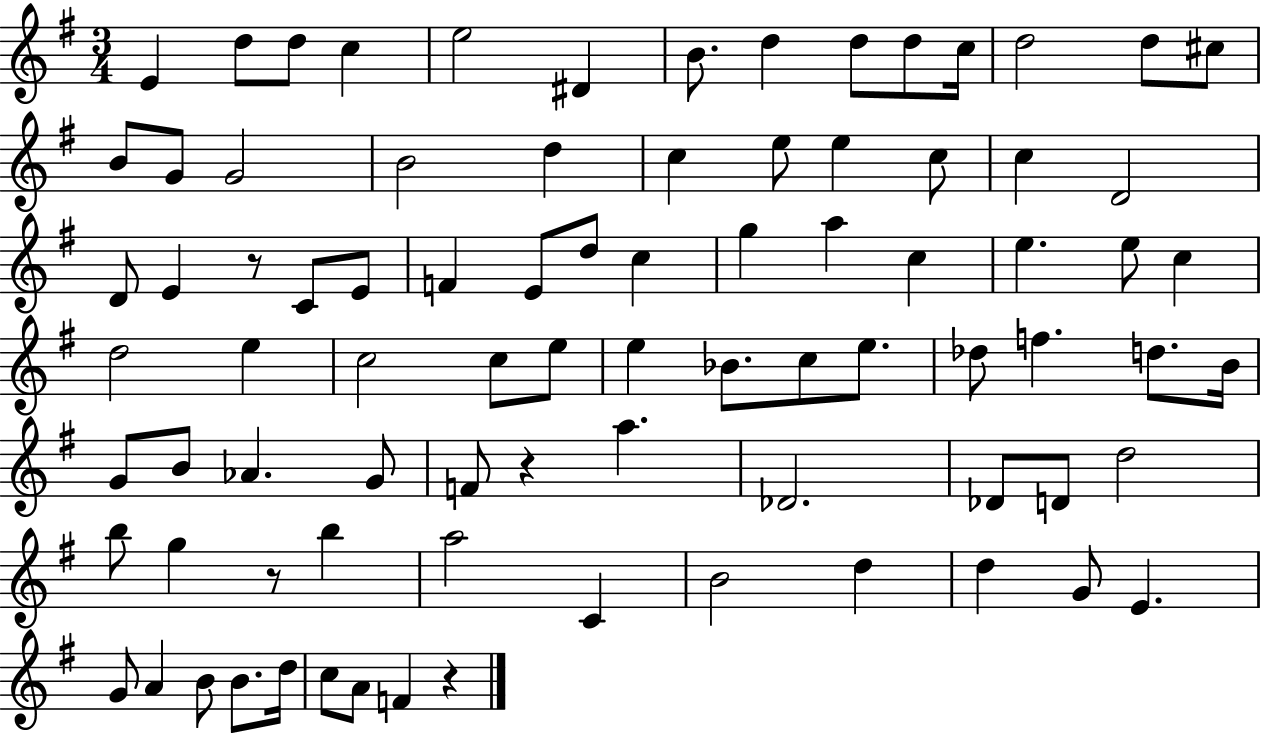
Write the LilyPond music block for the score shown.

{
  \clef treble
  \numericTimeSignature
  \time 3/4
  \key g \major
  e'4 d''8 d''8 c''4 | e''2 dis'4 | b'8. d''4 d''8 d''8 c''16 | d''2 d''8 cis''8 | \break b'8 g'8 g'2 | b'2 d''4 | c''4 e''8 e''4 c''8 | c''4 d'2 | \break d'8 e'4 r8 c'8 e'8 | f'4 e'8 d''8 c''4 | g''4 a''4 c''4 | e''4. e''8 c''4 | \break d''2 e''4 | c''2 c''8 e''8 | e''4 bes'8. c''8 e''8. | des''8 f''4. d''8. b'16 | \break g'8 b'8 aes'4. g'8 | f'8 r4 a''4. | des'2. | des'8 d'8 d''2 | \break b''8 g''4 r8 b''4 | a''2 c'4 | b'2 d''4 | d''4 g'8 e'4. | \break g'8 a'4 b'8 b'8. d''16 | c''8 a'8 f'4 r4 | \bar "|."
}